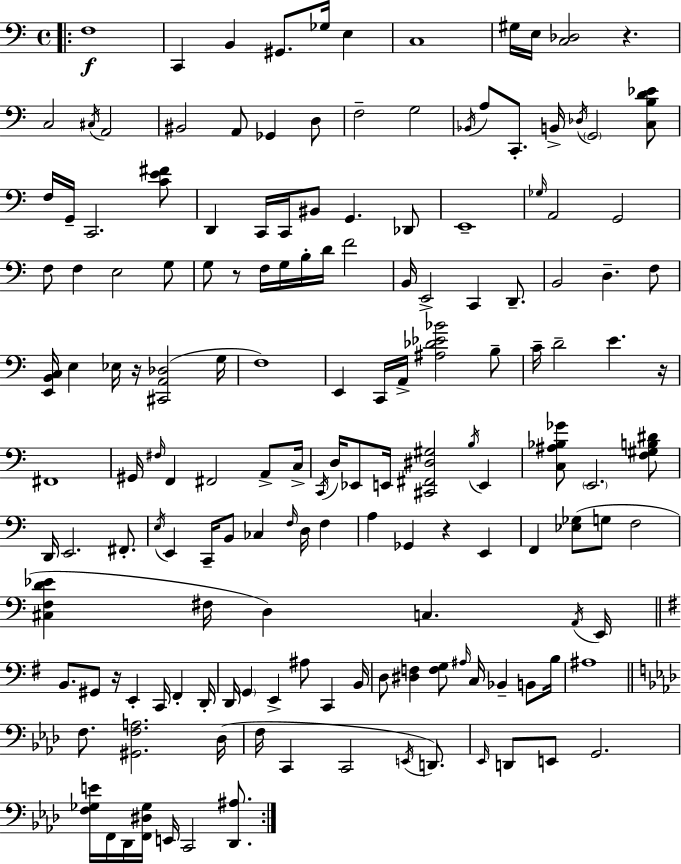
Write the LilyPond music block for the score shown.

{
  \clef bass
  \time 4/4
  \defaultTimeSignature
  \key c \major
  \repeat volta 2 { \bar ".|:" f1\f | c,4 b,4 gis,8. ges16 e4 | c1 | gis16 e16 <c des>2 r4. | \break c2 \acciaccatura { cis16 } a,2 | bis,2 a,8 ges,4 d8 | f2-- g2 | \acciaccatura { bes,16 } a8 c,8.-. b,16-> \acciaccatura { des16 } \parenthesize g,2 <c b d' ees'>8 | \break f16 g,16-- c,2. <c' e' fis'>8 | d,4 c,16 c,16 bis,8 g,4. des,8 | e,1-- | \grace { ges16 } a,2 g,2 | \break f8 f4 e2 g8 | g8 r8 f16 g16 b16-. d'16 f'2 | b,16 e,2-> c,4 d,8.-- | b,2 d4.-- f8 | \break <e, b, c>16 e4 ees16 r16 <cis, a, des>2( g16 | f1) | e,4 c,16 a,16-> <ais des' ees' bes'>2 b8-- | c'16-- d'2-- e'4. r16 | \break fis,1 | gis,16 \grace { fis16 } f,4 fis,2 a,8-> c16-> | \acciaccatura { c,16 } d16 ees,8 e,16 <cis, fis, dis gis>2 \acciaccatura { b16 } e,4 | <c ais bes ges'>8 \parenthesize e,2. <f gis b dis'>8 | \break d,16 e,2. fis,8.-. | \acciaccatura { e16 } e,4 c,16-- b,8 ces4 \grace { f16 } d16 f4 | a4 ges,4 r4 e,4 | f,4 <ees ges>8( g8 f2 | \break <cis f d' ees'>4 fis16 d4) c4. \acciaccatura { a,16 } e,16 | \bar "||" \break \key e \minor b,8. gis,8 r16 e,4-. c,16 fis,4-. d,16-. | d,16 \parenthesize g,4 e,4-> ais8 c,4 b,16 | d8 <dis f>4 <f g>8 \grace { ais16 } c16 bes,4-- b,8 b16 | ais1 | \break \bar "||" \break \key f \minor f8. <gis, f a>2. des16( | f16 c,4 c,2 \acciaccatura { e,16 }) d,8. | \grace { ees,16 } d,8 e,8 g,2. | <f ges e'>16 f,16 des,16 <f, dis ges>16 e,16 c,2 <des, ais>8. | \break }
}